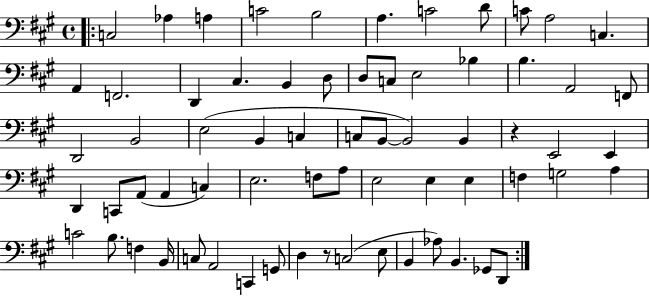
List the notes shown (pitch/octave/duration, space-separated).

C3/h Ab3/q A3/q C4/h B3/h A3/q. C4/h D4/e C4/e A3/h C3/q. A2/q F2/h. D2/q C#3/q. B2/q D3/e D3/e C3/e E3/h Bb3/q B3/q. A2/h F2/e D2/h B2/h E3/h B2/q C3/q C3/e B2/e B2/h B2/q R/q E2/h E2/q D2/q C2/e A2/e A2/q C3/q E3/h. F3/e A3/e E3/h E3/q E3/q F3/q G3/h A3/q C4/h B3/e. F3/q B2/s C3/e A2/h C2/q G2/e D3/q R/e C3/h E3/e B2/q Ab3/e B2/q. Gb2/e D2/e